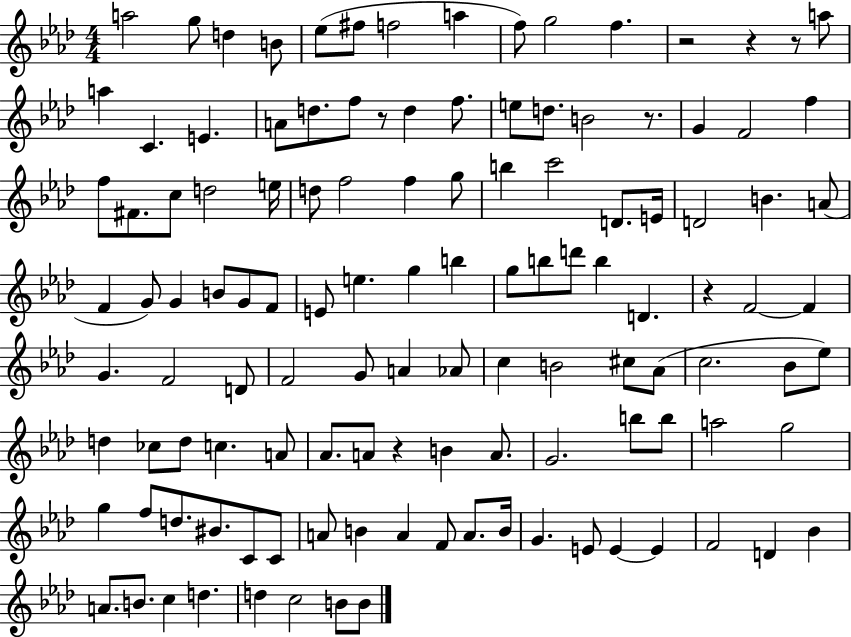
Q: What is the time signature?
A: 4/4